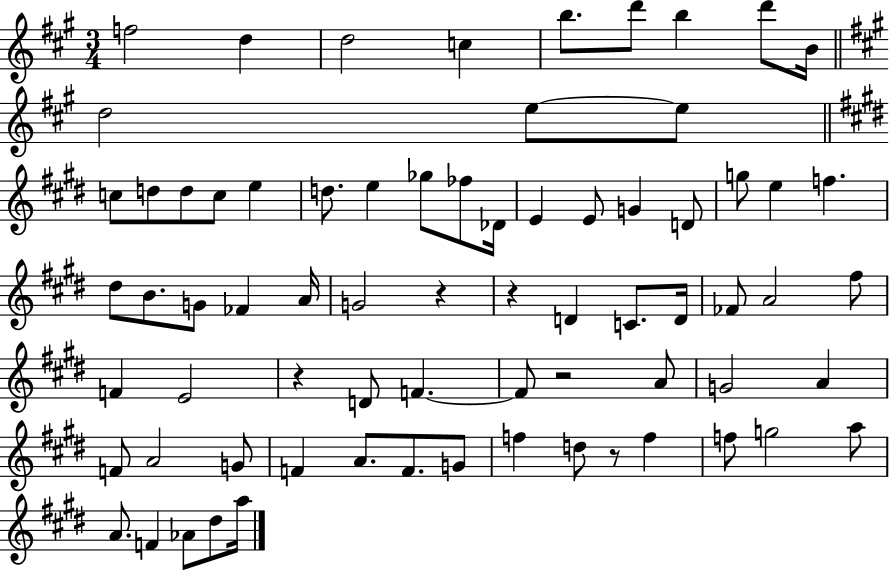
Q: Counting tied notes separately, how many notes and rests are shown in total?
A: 72